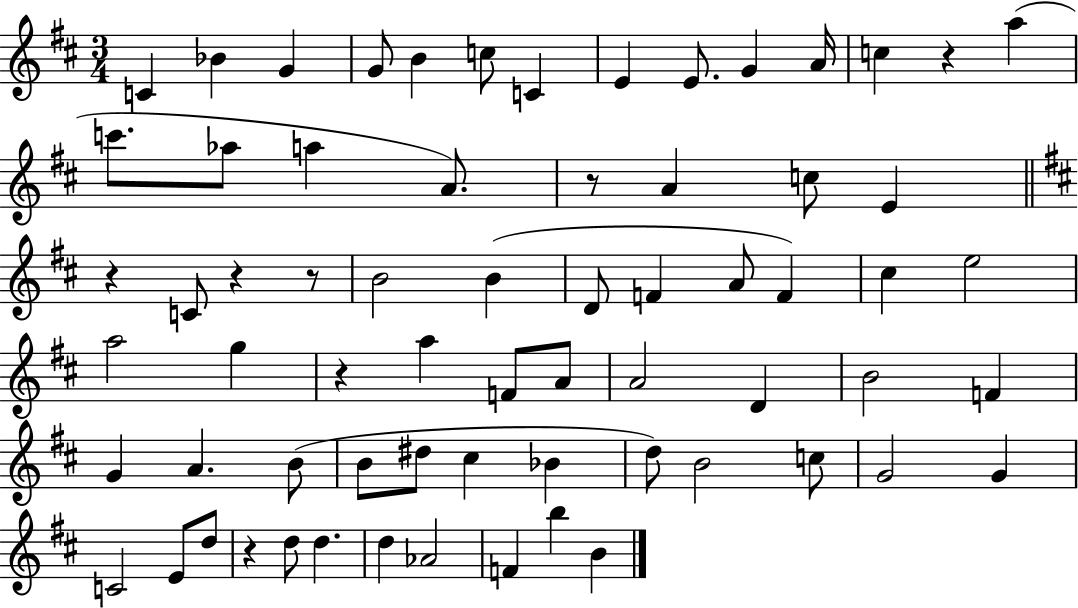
C4/q Bb4/q G4/q G4/e B4/q C5/e C4/q E4/q E4/e. G4/q A4/s C5/q R/q A5/q C6/e. Ab5/e A5/q A4/e. R/e A4/q C5/e E4/q R/q C4/e R/q R/e B4/h B4/q D4/e F4/q A4/e F4/q C#5/q E5/h A5/h G5/q R/q A5/q F4/e A4/e A4/h D4/q B4/h F4/q G4/q A4/q. B4/e B4/e D#5/e C#5/q Bb4/q D5/e B4/h C5/e G4/h G4/q C4/h E4/e D5/e R/q D5/e D5/q. D5/q Ab4/h F4/q B5/q B4/q